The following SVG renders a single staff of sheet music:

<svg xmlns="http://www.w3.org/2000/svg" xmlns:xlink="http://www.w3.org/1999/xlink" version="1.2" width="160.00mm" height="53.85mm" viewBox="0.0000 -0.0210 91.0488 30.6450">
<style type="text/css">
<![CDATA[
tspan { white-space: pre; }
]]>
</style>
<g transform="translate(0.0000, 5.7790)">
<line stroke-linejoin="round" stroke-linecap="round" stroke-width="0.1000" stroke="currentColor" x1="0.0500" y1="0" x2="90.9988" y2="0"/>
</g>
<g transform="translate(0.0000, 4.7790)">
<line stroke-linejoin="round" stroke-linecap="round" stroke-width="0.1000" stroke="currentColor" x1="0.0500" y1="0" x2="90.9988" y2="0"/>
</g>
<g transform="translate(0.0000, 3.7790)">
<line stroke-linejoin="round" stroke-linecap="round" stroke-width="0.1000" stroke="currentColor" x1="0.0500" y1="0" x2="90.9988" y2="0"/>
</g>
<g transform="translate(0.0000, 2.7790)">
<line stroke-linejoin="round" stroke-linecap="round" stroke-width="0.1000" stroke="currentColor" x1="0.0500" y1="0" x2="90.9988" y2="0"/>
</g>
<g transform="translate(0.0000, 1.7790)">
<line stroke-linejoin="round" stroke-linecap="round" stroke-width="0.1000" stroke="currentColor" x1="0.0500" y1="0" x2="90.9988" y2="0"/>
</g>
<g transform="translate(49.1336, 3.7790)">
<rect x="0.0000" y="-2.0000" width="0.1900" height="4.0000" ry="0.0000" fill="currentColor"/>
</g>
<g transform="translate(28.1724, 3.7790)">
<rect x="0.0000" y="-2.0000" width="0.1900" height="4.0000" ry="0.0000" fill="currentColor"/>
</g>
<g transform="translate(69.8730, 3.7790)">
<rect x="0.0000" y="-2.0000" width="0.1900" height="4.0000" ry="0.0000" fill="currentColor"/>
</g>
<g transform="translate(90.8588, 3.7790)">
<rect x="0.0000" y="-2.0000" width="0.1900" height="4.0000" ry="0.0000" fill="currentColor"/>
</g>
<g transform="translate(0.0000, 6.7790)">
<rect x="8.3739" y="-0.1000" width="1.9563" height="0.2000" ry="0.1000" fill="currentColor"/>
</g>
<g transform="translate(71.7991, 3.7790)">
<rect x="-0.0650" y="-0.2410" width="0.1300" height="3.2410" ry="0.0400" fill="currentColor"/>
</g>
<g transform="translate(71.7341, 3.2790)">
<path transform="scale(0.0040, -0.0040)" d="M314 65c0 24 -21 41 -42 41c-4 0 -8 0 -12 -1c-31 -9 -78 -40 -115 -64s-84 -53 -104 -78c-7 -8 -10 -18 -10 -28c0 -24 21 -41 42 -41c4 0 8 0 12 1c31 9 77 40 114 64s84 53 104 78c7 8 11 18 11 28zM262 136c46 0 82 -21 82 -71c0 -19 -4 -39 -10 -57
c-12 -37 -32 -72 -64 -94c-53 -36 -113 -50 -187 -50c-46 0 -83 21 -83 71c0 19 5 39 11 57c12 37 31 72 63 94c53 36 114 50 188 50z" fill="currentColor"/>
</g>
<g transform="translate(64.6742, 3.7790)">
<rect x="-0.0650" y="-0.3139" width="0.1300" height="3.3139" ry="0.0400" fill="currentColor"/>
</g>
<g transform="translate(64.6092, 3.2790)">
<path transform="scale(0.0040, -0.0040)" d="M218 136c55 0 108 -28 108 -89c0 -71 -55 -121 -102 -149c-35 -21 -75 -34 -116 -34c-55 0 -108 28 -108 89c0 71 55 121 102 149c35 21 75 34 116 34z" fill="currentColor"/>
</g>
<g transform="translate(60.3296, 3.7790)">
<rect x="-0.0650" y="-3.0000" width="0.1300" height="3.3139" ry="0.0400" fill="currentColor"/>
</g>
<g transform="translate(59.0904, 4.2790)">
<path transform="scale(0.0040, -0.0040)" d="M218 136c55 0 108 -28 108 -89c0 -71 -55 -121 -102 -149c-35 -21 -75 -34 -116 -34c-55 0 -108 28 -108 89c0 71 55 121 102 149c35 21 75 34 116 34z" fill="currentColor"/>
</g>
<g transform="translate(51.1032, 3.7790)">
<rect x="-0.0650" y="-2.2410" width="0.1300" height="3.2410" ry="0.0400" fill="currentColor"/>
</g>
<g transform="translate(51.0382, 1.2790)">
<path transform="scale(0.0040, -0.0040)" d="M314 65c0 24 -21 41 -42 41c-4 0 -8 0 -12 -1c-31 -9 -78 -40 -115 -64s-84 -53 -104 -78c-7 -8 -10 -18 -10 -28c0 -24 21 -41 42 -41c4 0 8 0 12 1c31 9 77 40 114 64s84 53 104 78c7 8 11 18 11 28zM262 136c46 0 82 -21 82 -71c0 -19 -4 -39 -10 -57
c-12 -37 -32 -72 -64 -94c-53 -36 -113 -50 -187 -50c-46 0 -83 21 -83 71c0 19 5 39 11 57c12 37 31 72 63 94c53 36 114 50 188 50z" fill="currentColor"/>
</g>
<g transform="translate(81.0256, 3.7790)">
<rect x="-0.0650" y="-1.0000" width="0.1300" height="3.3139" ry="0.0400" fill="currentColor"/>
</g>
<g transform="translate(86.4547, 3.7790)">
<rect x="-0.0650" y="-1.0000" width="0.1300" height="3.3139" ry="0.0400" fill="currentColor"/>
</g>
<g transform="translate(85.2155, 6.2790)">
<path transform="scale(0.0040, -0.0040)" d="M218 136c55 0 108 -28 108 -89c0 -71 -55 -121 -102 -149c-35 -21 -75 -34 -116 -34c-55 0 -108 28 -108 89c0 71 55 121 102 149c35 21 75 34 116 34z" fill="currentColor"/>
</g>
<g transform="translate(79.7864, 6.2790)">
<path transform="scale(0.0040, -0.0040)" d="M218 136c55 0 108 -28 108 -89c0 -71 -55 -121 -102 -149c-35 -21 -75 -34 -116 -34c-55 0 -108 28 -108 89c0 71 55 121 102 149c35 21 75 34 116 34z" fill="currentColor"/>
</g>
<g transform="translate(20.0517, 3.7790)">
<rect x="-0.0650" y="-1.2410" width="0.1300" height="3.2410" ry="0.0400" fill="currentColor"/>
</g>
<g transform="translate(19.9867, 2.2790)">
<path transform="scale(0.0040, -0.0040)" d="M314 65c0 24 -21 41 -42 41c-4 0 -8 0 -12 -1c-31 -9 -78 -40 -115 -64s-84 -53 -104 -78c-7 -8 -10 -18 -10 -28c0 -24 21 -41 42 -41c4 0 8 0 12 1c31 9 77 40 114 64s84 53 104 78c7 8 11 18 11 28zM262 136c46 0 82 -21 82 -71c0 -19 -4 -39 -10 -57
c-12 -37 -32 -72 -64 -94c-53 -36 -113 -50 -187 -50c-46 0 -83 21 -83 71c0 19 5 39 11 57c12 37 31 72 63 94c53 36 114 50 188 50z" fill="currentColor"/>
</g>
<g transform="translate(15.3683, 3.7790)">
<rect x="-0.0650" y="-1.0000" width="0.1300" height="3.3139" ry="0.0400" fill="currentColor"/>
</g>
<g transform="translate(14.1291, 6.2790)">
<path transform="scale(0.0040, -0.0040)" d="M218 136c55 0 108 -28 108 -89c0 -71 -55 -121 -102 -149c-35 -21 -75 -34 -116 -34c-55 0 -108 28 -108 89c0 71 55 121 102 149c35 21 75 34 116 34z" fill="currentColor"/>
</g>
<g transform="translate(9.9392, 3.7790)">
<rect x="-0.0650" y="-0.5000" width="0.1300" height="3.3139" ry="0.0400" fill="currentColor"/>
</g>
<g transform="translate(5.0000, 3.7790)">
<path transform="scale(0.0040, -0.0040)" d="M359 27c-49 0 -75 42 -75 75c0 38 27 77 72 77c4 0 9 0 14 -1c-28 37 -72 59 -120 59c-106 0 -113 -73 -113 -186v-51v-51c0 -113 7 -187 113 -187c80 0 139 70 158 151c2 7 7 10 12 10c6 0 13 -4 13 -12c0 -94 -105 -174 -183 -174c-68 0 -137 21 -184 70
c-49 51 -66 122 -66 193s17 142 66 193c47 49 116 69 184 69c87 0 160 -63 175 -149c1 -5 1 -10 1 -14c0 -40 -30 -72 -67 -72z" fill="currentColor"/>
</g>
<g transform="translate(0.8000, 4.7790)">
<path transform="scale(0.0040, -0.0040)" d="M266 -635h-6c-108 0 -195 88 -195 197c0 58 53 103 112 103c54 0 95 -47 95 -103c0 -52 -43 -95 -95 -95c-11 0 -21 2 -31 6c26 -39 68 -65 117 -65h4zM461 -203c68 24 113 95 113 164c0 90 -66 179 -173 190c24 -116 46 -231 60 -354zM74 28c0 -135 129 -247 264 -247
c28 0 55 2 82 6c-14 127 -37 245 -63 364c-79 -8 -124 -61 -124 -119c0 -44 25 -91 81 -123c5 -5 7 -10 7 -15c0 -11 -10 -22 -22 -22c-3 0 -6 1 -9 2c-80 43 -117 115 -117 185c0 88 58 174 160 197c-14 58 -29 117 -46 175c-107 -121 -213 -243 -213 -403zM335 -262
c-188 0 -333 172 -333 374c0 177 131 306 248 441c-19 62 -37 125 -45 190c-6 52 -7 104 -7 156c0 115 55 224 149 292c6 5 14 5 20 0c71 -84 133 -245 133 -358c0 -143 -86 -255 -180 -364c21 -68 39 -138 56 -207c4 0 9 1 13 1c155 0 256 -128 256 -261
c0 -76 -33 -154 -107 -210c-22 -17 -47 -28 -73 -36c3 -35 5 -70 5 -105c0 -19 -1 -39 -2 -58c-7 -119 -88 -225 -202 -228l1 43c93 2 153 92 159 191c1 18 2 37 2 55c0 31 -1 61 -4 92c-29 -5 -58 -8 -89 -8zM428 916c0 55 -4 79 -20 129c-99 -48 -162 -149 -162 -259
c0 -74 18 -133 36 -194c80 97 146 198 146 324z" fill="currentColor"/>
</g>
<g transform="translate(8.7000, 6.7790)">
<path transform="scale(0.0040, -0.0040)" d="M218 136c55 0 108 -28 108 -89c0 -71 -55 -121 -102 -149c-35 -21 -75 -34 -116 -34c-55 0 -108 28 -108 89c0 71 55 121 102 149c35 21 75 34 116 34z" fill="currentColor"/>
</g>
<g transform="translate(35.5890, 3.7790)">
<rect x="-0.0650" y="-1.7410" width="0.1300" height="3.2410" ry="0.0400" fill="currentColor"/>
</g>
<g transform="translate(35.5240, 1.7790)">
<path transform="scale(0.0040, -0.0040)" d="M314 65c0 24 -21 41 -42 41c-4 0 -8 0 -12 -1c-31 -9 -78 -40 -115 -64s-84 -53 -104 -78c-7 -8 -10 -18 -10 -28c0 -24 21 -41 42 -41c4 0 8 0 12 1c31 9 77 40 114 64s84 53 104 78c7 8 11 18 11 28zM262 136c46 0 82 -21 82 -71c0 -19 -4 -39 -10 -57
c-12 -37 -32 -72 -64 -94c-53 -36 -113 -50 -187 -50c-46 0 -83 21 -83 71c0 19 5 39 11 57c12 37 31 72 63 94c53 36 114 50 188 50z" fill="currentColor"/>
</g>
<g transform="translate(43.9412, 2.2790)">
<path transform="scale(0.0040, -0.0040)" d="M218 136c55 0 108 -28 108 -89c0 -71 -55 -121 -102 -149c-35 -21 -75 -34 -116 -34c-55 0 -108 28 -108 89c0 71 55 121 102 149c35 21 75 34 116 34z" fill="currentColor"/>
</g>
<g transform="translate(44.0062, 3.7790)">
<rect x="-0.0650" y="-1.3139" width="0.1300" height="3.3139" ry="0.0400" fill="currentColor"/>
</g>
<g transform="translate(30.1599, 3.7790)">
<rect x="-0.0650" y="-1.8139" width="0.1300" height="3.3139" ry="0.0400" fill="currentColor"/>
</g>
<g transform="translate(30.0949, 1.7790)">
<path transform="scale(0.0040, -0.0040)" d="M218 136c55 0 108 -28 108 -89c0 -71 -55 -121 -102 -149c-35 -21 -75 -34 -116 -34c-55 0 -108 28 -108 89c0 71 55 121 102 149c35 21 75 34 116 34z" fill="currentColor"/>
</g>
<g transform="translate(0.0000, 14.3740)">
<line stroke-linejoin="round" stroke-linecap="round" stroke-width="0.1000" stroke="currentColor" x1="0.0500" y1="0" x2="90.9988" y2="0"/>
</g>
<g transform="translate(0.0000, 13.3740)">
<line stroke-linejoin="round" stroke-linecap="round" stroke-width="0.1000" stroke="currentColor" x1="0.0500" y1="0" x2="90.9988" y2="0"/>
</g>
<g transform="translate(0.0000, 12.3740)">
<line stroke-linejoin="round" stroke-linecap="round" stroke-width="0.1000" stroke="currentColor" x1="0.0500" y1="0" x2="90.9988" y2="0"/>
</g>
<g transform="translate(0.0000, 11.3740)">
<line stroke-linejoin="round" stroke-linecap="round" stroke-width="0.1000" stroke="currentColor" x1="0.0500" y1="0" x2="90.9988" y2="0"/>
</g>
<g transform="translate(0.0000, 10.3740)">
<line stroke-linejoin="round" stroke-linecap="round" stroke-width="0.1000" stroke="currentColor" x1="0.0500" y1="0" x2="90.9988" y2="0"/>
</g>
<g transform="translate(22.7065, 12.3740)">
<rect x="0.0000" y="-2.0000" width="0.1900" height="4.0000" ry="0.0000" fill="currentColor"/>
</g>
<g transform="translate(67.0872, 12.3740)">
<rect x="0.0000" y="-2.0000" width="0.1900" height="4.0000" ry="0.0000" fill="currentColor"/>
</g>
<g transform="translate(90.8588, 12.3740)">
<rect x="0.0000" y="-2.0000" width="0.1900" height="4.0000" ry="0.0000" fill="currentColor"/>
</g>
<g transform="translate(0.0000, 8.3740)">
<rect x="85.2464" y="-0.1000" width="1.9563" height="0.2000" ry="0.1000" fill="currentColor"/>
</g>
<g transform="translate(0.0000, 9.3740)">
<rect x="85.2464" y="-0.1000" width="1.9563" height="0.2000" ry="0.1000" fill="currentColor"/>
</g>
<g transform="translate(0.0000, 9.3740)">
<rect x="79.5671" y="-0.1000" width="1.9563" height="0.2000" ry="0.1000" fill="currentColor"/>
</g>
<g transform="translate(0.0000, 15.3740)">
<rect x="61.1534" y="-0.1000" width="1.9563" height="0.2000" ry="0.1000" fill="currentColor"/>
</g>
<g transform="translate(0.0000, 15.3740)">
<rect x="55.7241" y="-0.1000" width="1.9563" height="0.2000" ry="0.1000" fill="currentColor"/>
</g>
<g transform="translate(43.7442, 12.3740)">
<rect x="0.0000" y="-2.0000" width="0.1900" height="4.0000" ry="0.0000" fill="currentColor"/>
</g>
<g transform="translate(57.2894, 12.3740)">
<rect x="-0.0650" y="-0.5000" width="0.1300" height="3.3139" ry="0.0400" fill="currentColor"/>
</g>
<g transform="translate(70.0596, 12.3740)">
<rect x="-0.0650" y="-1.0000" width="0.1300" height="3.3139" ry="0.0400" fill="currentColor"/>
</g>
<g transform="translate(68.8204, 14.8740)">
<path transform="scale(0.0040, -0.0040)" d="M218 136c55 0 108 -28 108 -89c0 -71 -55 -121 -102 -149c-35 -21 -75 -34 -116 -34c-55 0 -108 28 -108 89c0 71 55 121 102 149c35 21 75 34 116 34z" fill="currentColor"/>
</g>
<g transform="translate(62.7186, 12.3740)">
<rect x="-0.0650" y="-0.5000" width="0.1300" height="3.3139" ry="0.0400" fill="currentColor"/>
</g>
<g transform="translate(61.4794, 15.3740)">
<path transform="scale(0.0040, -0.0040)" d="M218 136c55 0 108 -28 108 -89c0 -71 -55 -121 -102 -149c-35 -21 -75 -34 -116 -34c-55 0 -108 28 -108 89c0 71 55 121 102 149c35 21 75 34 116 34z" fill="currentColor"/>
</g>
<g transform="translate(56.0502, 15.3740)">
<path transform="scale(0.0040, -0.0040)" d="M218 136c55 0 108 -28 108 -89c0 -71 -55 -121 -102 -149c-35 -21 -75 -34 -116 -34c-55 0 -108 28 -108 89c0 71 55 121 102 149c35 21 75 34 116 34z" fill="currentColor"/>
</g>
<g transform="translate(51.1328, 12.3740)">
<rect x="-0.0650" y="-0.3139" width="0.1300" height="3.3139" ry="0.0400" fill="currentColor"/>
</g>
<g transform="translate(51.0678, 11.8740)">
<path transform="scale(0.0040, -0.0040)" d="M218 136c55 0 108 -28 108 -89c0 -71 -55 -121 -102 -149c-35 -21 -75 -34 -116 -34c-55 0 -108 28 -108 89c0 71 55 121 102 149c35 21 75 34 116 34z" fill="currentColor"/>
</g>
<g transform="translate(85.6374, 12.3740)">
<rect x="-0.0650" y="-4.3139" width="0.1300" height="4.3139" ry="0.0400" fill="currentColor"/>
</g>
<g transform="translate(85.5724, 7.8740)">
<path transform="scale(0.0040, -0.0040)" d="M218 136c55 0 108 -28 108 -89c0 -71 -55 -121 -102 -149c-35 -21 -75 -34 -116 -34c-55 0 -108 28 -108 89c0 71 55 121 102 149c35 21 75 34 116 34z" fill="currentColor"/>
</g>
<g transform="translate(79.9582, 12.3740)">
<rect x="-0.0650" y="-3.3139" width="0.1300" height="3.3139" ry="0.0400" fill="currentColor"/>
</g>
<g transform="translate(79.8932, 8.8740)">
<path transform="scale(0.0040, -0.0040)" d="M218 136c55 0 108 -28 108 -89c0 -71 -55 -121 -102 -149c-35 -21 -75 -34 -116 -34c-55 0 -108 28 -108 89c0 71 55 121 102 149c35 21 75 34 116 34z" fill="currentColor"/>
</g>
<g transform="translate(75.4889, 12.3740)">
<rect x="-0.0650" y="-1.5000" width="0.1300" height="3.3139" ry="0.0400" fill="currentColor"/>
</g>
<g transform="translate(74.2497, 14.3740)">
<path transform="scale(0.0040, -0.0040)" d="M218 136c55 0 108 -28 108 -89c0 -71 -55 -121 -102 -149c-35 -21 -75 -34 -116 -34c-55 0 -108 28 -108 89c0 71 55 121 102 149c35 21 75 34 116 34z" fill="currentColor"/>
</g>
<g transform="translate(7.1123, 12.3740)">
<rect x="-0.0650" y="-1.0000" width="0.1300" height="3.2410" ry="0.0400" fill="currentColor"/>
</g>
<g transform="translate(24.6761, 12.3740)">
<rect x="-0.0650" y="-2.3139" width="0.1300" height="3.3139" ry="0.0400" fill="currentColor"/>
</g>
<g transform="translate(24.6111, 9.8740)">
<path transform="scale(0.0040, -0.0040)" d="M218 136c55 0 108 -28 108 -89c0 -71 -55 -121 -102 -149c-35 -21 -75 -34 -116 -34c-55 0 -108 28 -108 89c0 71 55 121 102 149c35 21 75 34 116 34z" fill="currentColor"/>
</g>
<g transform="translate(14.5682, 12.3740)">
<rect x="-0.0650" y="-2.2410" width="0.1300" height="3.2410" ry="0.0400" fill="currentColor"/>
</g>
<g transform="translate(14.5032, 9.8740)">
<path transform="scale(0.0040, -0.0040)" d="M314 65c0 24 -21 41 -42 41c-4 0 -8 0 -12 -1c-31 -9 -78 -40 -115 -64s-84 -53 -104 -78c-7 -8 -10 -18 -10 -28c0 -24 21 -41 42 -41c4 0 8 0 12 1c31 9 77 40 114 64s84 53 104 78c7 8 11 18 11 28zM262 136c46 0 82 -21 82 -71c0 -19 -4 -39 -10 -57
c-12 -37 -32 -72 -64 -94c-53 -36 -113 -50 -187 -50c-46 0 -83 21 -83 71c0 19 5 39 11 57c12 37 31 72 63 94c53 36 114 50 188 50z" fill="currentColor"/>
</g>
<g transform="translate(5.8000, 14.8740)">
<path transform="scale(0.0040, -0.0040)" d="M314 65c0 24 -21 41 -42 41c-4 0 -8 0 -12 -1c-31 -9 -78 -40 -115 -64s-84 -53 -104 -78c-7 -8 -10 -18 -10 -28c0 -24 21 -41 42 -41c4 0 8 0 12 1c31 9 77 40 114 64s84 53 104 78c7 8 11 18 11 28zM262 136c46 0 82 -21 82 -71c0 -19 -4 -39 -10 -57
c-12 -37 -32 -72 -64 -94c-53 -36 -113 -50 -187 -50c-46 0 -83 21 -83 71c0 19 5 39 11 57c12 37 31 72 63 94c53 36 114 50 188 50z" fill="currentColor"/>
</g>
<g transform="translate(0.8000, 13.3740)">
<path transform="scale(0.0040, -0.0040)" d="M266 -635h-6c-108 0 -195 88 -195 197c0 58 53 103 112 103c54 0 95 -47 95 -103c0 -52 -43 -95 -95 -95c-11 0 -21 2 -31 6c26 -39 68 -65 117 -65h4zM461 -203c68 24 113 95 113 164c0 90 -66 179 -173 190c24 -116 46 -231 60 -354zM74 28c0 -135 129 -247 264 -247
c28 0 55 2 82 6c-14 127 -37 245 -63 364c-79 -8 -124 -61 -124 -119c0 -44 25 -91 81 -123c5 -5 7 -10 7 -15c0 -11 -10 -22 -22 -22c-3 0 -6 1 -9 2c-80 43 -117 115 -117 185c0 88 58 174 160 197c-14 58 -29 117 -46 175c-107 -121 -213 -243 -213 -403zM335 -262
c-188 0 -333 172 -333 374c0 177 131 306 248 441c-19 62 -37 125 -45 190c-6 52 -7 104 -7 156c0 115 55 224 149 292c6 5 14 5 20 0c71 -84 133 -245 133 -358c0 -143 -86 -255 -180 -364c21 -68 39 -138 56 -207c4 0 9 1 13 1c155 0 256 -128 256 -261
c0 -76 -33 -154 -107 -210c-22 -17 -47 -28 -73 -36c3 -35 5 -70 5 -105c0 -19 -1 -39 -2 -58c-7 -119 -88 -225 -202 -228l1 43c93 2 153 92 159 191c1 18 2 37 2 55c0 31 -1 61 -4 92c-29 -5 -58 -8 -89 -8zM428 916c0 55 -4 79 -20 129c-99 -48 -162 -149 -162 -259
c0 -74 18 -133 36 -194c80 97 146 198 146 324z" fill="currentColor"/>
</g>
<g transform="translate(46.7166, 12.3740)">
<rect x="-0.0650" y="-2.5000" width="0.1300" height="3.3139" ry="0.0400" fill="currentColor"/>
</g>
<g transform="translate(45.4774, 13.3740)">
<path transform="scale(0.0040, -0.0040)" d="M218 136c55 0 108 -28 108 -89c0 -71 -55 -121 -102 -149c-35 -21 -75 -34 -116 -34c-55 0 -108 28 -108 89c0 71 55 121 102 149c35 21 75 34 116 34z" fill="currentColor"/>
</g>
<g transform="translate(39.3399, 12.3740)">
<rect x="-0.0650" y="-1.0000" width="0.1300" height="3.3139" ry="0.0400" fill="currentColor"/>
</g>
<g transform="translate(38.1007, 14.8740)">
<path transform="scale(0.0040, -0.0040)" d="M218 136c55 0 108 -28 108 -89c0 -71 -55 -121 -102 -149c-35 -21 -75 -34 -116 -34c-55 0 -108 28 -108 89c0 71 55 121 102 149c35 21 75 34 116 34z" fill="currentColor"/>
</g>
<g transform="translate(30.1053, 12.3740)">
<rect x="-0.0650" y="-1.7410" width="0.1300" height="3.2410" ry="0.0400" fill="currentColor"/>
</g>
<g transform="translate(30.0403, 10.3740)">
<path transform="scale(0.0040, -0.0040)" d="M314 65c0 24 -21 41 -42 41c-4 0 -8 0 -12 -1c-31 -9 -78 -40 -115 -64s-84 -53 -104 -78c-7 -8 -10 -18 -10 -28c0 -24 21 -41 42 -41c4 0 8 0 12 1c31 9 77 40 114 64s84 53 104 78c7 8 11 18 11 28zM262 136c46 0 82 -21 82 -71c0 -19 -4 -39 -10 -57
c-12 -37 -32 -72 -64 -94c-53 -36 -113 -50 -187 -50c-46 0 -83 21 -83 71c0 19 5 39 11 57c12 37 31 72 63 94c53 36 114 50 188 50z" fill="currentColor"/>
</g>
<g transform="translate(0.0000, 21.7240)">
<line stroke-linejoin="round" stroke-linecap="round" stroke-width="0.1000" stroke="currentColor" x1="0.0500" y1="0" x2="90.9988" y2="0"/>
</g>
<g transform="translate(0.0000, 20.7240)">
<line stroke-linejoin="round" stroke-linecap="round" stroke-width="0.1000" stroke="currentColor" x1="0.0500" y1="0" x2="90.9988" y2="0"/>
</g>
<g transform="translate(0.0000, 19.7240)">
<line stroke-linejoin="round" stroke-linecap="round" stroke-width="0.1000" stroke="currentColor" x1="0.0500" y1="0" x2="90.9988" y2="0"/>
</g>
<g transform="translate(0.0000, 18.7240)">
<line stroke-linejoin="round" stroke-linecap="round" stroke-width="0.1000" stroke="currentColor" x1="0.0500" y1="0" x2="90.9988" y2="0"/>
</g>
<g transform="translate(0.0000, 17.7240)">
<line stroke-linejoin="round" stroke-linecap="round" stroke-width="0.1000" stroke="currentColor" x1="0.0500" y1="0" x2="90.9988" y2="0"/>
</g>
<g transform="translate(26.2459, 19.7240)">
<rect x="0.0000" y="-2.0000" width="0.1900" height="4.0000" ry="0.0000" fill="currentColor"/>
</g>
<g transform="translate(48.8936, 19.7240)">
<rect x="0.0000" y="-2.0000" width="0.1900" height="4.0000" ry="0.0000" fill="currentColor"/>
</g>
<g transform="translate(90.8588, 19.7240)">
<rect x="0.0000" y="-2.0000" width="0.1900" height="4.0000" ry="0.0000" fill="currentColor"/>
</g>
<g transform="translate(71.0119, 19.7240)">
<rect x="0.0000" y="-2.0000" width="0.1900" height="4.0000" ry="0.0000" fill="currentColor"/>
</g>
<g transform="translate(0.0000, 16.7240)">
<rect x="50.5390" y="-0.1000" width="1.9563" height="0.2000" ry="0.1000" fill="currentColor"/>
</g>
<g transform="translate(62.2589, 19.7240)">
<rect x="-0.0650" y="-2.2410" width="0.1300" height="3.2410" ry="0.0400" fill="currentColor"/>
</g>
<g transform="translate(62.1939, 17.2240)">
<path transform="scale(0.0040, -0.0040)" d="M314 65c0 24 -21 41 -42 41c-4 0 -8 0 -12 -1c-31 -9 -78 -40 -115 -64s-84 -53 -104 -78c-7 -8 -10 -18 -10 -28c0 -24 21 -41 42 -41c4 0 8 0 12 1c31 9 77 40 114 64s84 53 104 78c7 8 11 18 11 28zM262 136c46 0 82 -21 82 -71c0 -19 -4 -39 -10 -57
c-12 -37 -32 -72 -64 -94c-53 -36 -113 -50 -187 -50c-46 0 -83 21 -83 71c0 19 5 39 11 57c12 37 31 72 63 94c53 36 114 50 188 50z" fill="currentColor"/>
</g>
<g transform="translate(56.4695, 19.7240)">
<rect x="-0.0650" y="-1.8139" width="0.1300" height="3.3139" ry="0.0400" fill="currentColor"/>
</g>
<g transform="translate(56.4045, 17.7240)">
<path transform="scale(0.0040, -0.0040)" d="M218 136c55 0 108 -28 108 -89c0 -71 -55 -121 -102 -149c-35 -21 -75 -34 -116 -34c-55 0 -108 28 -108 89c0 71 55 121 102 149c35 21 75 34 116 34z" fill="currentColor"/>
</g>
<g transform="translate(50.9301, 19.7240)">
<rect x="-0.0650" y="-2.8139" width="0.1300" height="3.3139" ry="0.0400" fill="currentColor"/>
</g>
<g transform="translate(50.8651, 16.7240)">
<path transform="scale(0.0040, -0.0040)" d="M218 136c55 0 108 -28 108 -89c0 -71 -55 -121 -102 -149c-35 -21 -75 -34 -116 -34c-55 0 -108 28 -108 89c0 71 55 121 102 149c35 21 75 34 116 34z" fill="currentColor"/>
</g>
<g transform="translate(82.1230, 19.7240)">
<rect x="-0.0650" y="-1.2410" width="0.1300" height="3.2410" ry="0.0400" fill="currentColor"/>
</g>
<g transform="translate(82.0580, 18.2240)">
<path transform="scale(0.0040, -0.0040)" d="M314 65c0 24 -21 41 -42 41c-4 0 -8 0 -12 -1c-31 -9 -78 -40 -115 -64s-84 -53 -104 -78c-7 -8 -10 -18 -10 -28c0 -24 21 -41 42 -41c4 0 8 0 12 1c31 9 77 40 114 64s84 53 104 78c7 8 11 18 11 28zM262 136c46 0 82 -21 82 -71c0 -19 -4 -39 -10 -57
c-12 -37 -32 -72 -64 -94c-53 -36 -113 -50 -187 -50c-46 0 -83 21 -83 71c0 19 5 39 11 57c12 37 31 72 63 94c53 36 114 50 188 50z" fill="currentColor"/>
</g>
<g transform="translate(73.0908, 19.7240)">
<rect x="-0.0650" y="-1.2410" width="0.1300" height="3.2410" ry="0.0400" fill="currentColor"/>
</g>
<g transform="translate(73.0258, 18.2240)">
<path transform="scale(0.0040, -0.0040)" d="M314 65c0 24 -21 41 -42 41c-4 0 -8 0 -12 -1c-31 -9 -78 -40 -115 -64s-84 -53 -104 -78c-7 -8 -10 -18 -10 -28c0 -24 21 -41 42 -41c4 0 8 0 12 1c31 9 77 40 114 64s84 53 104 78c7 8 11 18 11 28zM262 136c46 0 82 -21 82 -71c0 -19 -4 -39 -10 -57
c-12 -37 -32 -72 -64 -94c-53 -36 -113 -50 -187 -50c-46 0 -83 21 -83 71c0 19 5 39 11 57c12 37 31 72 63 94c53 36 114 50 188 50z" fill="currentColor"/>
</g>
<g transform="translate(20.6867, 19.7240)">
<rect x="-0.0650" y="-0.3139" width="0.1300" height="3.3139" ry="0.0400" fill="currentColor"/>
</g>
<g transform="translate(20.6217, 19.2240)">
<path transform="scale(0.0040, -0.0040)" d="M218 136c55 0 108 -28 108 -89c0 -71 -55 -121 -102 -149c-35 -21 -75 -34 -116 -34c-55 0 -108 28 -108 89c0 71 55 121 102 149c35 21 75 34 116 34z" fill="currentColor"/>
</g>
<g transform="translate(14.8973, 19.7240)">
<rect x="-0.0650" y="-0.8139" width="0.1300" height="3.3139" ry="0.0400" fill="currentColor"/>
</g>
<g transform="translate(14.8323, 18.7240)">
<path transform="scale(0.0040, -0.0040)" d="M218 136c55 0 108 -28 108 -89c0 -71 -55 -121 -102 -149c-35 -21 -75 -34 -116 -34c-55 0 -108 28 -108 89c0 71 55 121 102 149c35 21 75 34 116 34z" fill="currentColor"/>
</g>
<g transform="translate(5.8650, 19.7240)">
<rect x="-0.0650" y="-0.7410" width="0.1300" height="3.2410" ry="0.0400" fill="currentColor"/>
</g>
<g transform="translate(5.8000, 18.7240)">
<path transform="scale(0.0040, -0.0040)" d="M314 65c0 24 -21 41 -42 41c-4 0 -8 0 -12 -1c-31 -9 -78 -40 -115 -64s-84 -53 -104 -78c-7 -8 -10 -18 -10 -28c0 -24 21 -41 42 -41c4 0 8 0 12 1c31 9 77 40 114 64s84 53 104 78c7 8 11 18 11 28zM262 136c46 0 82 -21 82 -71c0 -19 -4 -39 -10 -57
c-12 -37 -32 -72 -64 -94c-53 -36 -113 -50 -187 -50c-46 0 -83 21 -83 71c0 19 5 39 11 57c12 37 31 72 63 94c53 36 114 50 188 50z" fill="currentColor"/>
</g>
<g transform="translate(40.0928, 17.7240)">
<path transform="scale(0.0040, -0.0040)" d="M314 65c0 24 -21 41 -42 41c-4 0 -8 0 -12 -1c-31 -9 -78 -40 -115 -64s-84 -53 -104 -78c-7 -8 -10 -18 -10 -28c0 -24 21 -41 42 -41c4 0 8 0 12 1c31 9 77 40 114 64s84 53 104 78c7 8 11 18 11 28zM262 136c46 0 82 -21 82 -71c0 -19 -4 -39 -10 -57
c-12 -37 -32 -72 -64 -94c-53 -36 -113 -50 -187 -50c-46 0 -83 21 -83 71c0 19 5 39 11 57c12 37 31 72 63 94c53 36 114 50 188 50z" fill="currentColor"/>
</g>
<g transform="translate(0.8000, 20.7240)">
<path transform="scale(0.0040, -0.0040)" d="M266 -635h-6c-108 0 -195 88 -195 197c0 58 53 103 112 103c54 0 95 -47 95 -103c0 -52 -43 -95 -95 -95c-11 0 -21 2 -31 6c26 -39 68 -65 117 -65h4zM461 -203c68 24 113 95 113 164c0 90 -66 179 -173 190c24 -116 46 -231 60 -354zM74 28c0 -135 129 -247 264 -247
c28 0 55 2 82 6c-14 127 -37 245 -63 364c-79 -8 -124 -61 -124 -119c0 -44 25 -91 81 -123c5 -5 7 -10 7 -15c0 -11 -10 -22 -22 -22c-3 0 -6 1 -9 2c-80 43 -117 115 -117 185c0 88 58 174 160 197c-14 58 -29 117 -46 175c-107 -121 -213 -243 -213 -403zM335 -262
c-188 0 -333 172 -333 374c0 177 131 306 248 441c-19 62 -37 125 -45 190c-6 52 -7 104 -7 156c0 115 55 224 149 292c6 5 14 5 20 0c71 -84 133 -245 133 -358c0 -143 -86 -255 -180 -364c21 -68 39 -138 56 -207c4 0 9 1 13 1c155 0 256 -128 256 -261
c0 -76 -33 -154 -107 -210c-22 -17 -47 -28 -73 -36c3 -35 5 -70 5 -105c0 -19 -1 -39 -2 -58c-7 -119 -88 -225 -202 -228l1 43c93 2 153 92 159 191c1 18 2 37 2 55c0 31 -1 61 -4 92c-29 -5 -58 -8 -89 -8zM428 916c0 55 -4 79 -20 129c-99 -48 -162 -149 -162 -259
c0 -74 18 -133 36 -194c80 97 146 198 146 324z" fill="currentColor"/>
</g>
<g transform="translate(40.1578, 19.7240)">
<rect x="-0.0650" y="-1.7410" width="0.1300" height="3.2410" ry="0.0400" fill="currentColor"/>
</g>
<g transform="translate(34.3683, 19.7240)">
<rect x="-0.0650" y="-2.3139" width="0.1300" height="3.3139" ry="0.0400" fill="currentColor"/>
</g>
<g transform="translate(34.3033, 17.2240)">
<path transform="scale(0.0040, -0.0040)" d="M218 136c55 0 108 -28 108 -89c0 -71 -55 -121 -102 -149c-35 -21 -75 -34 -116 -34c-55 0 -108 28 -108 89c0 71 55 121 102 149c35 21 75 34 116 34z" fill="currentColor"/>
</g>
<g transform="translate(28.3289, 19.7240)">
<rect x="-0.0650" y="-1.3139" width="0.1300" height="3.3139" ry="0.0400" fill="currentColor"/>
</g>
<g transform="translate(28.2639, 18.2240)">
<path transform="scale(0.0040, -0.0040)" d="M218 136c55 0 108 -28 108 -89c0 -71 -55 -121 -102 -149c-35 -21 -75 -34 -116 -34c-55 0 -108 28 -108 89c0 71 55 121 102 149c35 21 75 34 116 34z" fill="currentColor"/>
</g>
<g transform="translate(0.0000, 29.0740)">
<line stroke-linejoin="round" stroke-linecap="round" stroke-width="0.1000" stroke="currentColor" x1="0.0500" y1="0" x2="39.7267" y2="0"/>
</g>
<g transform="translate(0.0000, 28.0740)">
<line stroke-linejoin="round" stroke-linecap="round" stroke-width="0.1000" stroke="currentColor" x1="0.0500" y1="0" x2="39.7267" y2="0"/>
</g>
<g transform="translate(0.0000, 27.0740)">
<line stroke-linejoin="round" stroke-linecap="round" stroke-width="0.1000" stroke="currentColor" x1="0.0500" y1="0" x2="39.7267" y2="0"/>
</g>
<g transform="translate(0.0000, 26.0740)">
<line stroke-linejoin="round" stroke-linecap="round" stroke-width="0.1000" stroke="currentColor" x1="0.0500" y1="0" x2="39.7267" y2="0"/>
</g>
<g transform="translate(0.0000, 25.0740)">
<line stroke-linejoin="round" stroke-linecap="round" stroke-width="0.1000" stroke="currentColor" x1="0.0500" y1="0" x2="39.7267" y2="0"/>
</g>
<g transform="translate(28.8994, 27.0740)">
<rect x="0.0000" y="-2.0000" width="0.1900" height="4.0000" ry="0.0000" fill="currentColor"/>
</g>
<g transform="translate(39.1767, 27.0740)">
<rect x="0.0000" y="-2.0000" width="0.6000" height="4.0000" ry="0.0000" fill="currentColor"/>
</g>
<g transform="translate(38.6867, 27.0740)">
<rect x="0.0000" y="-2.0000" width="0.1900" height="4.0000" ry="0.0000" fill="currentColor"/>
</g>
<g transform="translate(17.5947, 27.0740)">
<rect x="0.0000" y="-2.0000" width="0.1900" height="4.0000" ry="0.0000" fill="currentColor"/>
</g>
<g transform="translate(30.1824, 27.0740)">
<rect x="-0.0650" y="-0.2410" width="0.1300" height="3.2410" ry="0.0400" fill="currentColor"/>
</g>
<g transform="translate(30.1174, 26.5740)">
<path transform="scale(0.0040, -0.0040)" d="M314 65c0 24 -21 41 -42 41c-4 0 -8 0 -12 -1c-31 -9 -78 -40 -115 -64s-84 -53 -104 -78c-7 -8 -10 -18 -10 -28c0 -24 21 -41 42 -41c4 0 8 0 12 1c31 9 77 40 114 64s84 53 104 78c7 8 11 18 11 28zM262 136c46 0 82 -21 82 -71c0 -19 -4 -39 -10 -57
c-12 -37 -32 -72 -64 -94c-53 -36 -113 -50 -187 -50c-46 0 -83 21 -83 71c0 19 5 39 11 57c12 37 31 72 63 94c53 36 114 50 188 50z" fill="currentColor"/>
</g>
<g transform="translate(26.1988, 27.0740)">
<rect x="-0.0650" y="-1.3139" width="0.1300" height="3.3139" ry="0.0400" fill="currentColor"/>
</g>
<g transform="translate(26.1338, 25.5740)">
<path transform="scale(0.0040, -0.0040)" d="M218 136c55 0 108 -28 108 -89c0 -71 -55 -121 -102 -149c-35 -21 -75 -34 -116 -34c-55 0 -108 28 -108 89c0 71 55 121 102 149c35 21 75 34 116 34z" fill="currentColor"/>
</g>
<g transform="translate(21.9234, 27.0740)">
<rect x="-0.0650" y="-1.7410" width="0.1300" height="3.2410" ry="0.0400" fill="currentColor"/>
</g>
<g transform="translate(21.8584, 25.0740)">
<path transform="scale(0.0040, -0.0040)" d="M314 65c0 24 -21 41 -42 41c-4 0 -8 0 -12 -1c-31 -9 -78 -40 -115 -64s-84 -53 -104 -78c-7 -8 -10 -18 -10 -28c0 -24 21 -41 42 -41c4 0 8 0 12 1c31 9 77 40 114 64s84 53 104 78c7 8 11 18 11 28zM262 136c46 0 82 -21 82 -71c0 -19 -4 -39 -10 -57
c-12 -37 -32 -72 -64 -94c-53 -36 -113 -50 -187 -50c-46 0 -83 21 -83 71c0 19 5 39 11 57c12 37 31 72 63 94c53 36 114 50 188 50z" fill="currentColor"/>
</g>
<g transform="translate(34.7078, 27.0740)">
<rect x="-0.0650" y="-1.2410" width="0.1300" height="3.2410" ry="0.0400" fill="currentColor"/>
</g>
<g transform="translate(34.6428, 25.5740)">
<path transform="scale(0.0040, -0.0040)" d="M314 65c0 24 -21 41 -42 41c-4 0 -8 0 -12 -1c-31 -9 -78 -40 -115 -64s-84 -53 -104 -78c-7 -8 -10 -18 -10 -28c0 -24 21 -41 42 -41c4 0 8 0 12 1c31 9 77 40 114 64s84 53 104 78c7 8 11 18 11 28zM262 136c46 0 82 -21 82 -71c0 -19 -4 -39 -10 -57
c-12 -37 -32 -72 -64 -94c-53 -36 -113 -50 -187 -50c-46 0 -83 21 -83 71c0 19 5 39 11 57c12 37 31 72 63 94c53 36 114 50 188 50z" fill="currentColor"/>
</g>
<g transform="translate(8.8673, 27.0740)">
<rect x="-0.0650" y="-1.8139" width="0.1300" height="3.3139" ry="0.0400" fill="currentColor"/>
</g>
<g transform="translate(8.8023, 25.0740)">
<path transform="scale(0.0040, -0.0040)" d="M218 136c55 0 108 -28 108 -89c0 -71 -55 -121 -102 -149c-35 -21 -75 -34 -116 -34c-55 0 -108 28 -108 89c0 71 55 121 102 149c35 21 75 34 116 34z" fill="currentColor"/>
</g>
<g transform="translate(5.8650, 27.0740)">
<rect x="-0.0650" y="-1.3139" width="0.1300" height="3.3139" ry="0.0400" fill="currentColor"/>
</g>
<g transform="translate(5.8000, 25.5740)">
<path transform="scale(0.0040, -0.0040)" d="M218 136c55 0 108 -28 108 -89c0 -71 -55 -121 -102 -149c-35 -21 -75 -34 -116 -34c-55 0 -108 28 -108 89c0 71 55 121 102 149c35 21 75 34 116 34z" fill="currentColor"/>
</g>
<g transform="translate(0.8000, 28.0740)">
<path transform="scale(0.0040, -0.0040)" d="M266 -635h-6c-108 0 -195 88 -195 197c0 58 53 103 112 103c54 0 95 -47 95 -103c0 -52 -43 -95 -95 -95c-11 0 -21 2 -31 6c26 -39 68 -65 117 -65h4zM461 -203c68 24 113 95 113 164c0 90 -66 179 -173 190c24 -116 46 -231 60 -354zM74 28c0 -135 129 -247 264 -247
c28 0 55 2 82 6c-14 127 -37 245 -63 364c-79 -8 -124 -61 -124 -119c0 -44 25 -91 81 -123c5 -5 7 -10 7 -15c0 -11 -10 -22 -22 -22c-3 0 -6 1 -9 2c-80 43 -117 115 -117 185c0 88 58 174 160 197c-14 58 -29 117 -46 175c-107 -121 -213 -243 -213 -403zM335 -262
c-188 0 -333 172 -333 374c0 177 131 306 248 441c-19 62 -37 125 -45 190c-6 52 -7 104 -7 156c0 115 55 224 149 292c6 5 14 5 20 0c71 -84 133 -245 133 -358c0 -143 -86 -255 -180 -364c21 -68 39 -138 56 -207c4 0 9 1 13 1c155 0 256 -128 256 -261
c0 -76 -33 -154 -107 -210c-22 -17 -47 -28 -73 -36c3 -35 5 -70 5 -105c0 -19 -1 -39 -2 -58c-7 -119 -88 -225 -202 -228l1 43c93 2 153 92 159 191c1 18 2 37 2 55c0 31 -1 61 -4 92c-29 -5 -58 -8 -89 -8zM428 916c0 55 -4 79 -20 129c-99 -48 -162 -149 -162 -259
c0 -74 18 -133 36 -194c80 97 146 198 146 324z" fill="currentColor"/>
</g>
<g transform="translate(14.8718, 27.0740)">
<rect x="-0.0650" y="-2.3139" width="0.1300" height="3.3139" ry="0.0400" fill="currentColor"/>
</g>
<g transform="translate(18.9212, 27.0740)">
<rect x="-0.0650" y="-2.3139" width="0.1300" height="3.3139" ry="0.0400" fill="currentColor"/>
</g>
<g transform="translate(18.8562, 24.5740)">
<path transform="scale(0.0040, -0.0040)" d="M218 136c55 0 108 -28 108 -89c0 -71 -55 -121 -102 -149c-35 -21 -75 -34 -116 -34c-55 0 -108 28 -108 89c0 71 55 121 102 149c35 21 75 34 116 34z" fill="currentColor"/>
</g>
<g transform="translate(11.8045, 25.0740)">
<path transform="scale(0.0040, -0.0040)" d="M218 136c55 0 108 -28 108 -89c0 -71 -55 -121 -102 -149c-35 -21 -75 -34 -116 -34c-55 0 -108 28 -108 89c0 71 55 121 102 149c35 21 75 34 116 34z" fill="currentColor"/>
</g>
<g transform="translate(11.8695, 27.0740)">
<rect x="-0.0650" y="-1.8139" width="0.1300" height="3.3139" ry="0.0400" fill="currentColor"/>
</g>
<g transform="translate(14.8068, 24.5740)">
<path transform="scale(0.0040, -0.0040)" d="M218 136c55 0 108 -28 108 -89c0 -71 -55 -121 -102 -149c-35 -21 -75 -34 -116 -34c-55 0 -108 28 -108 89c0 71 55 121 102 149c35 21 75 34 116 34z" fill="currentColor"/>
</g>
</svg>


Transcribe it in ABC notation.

X:1
T:
M:C
L:1/8
K:C
C2 D2 e4 | f2 f4 e2 | g4 A2 c2 | c4 D2 D2 |
D4 g4 | g2 f4 D2 | G2 c2 C2 C2 | D2 E2 b2 d'2 |
d4 d2 c2 | e2 g2 f4 | a2 f2 g4 | e4 e4 |
e2 f2 f2 g2 | g2 f4 e2 | c4 e4 |]